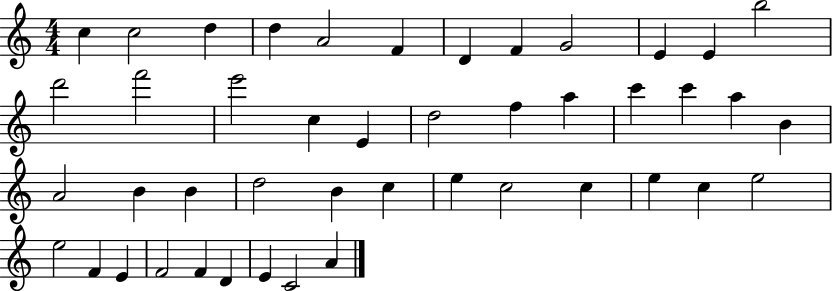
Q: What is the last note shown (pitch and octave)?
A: A4